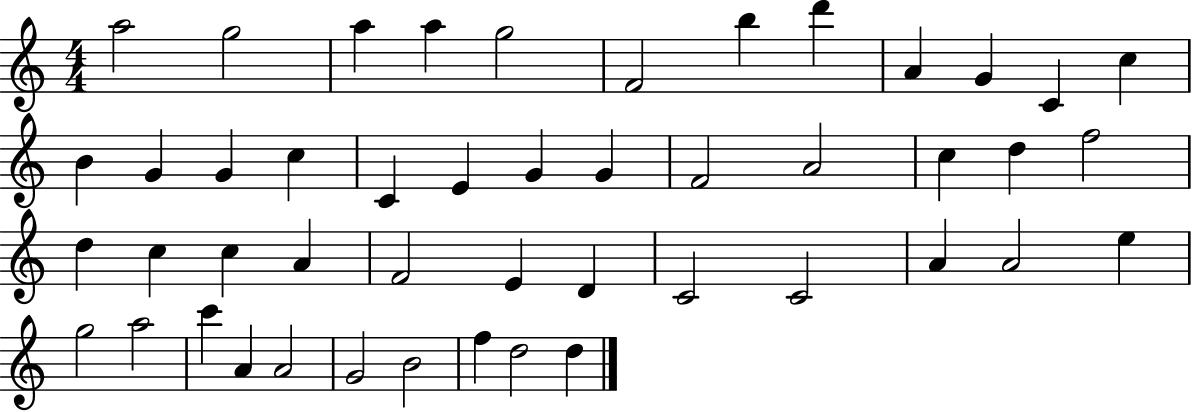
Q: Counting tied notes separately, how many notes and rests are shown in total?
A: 47